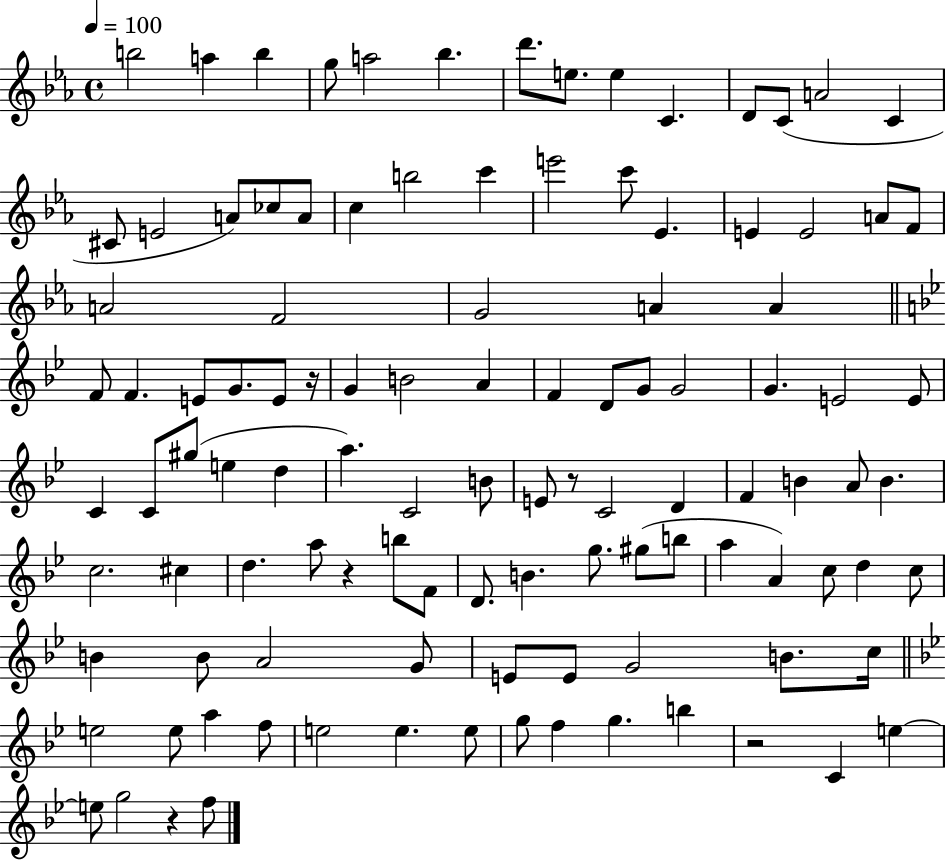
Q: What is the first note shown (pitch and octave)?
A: B5